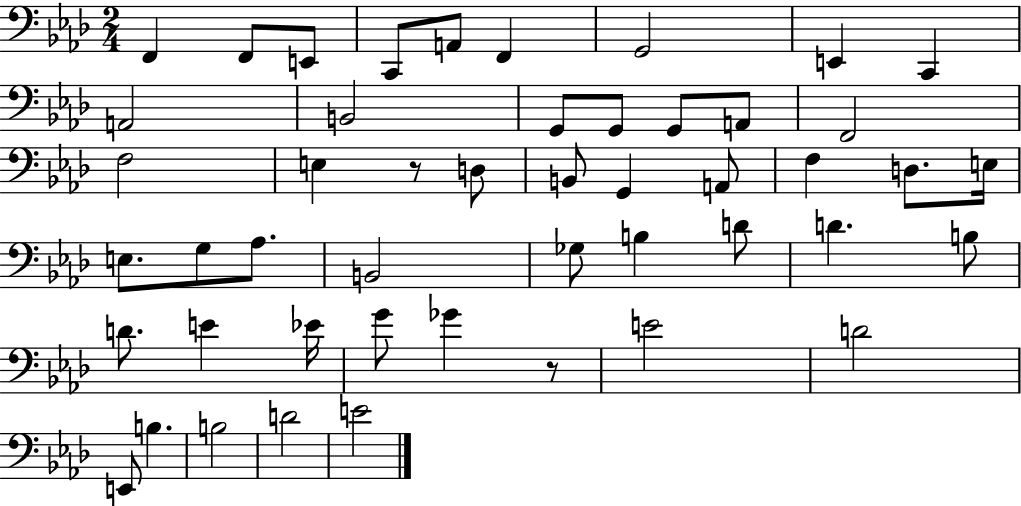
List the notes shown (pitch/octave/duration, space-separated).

F2/q F2/e E2/e C2/e A2/e F2/q G2/h E2/q C2/q A2/h B2/h G2/e G2/e G2/e A2/e F2/h F3/h E3/q R/e D3/e B2/e G2/q A2/e F3/q D3/e. E3/s E3/e. G3/e Ab3/e. B2/h Gb3/e B3/q D4/e D4/q. B3/e D4/e. E4/q Eb4/s G4/e Gb4/q R/e E4/h D4/h E2/e B3/q. B3/h D4/h E4/h